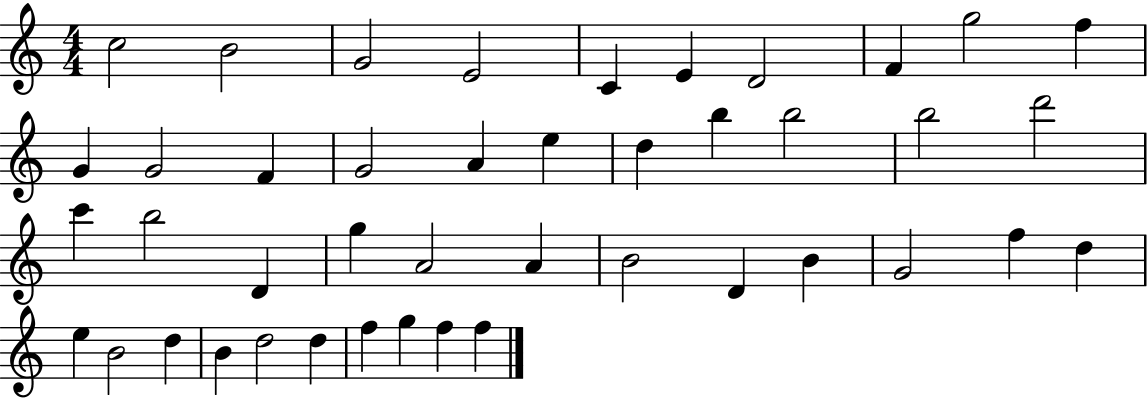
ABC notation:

X:1
T:
M:4/4
L:1/8
K:C
c4 B4 | G4 E4 | C2 E2 D4 | F2 g4 f2 |
G2 G4 F2 | G4 A2 e2 | d2 b2 b4 | b4 d'4 |
c'2 b4 D2 | g2 A4 A2 | B4 D2 B2 | G4 f2 d2 |
e2 B4 d2 | B2 d4 d2 | f2 g2 f2 f2 |]